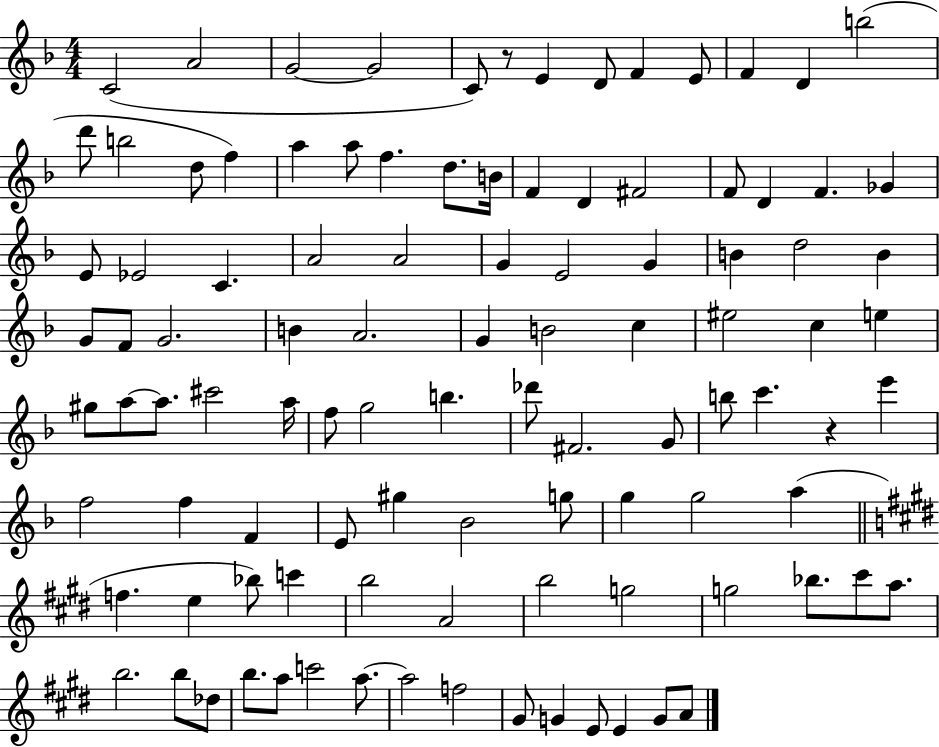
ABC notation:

X:1
T:
M:4/4
L:1/8
K:F
(C4 A4 | G4- G4 | C) z E2 D F2 E | F2 D2 (=b4 |
d' =b4 d f2) | a2 a f3 d3/2 =B/2 | F2 D2 ^F4 | F D2 F3 _G2 |
E _E4 C3 | A4 A4 | G2 E4 G2 | =B2 d4 =B2 |
G F G6 | =B2 A6 | G2 =B4 c2 | ^e4 c2 =e2 |
^g a- a3/2 ^c'4 a/2 | f g4 =b3 | _d' ^F6 G | =b c'3 z2 e'2 |
f4 f2 F2 | E ^g2 B4 =g | g2 g4 (a2 ||
K:E
=f3 e2 _b) =c'2 | b4 A4 | b4 =g4 | =g4 _b3/2 c' a3/2 |
b6 b _d | b3/2 a =c'4 a3/2- | a4 =f4 | G =G2 E E2 =G A |]